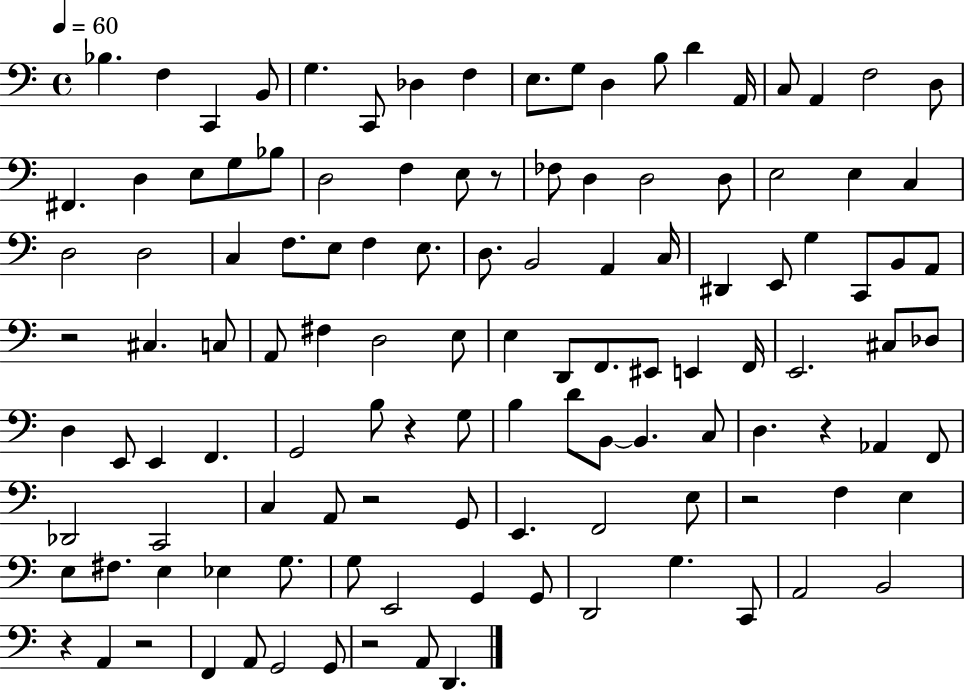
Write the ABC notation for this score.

X:1
T:
M:C
L:1/8
Q:1/4=60
K:C clef=bass
_B,3 F,2 C,,2 =B,, | G,3 C,, _D,2 F,2 | E,3/2 G, D,2 B, D2 A,,/2 | C, A,,2 F,4 D, |
^F,,3 D,2 E, G, _B, | D,4 F,2 E, z | _F, D,2 D,4 D, | E,4 E,2 C,2 |
D,4 D,4 | C,2 F,3/2 E, F,2 E,3/2 | D,3/2 B,,4 A,,2 C,/2 | ^D,,2 E,, G,2 C,, B,, A,, |
z4 ^C,3 =C, | A,, ^F,2 D,4 E, | E,2 D,, F,,3/2 ^E,, =E,,2 F,,/2 | E,,6 ^C, _D, |
D,2 E,, E,,2 F,,3 | G,,4 B, z2 G, | B,2 D B,,- B,,3 C, | D,3 z2 _A,,2 F,, |
_D,,4 C,,4 | C,2 A,, z4 G,, | E,,3 F,,4 E, | z4 F,2 E,2 |
E, ^F,3/2 E,2 _E,2 G,3/2 | G, E,,4 G,,2 G,, | D,,4 G,3 C,, | A,,4 B,,4 |
z2 A,,2 z4 | F,,2 A,, G,,4 G,, | z4 A,, D,,3 |]